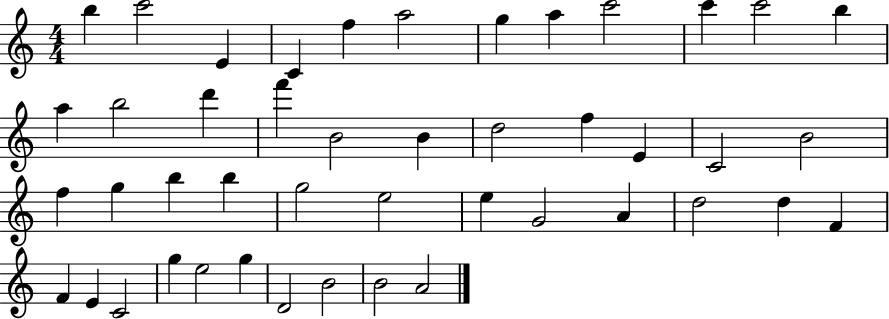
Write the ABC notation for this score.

X:1
T:
M:4/4
L:1/8
K:C
b2 c'4 E2 | C2 f2 a4 | g2 a2 c'4 | c'2 c'4 b2 |
a2 b4 d'2 | f'2 B4 B2 | d4 f2 E2 | C4 B4 |
f2 g2 b2 b2 | g4 e4 | e2 G4 A2 | d4 d2 F2 |
F2 E2 C4 | g2 e4 g2 | D4 B4 | B4 A4 |]